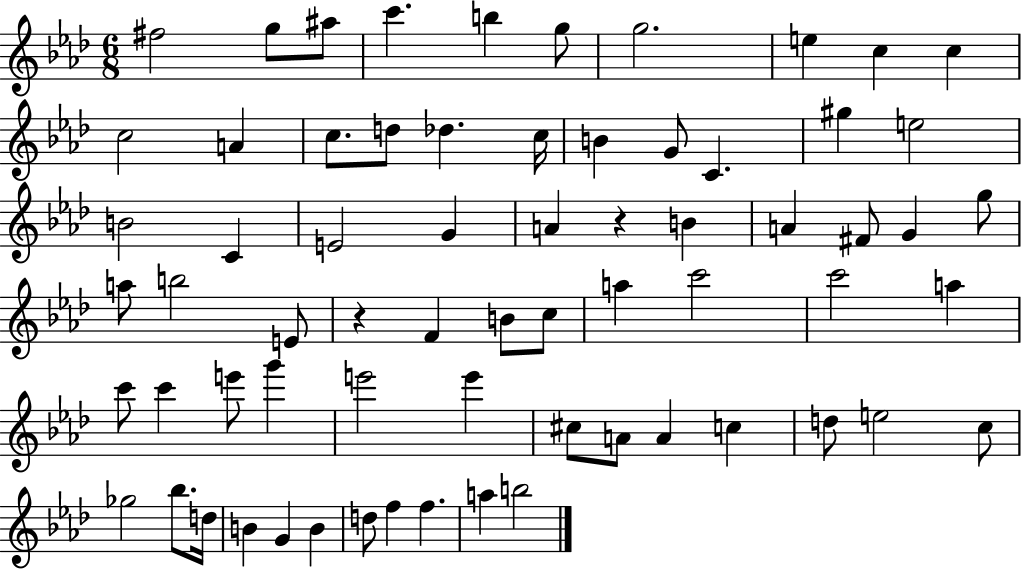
X:1
T:
M:6/8
L:1/8
K:Ab
^f4 g ^a | c'3 =b2 g | g6 | =e2 c2 c2 |
c4 =A2 | c3/2 =d _d3 c/2 | =B2 G C3 | ^g2 =e4 |
=B4 C2 | =E4 G2 | =A2 z2 =B2 | =A2 ^F G2 g |
=a =b4 =E | z2 F2 =B c | =a2 c'4 | c'4 =a2 |
c' c'2 =e' g'2 | =e'4 =e'2 | ^c =A =A2 =c2 | =d =e4 c |
_g4 b3/2 =d/2 | =B2 G2 =B2 | =d f2 f3 | =a2 =b4 |]